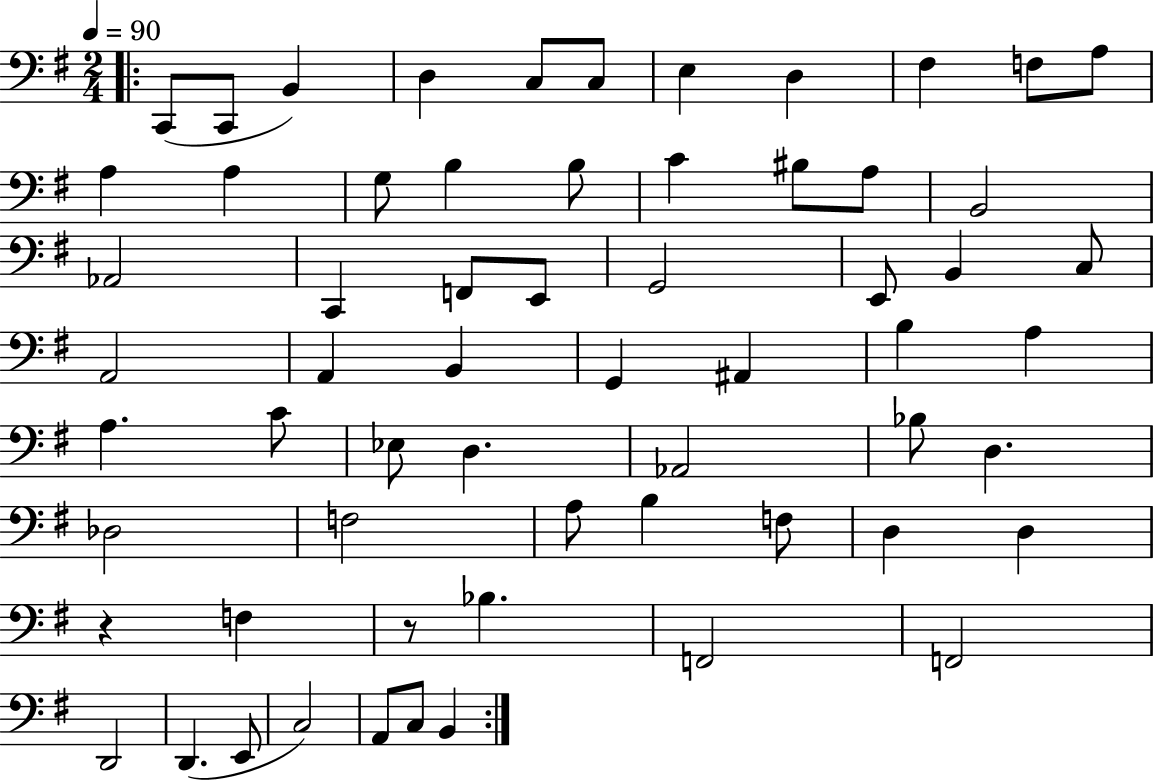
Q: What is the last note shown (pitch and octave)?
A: B2